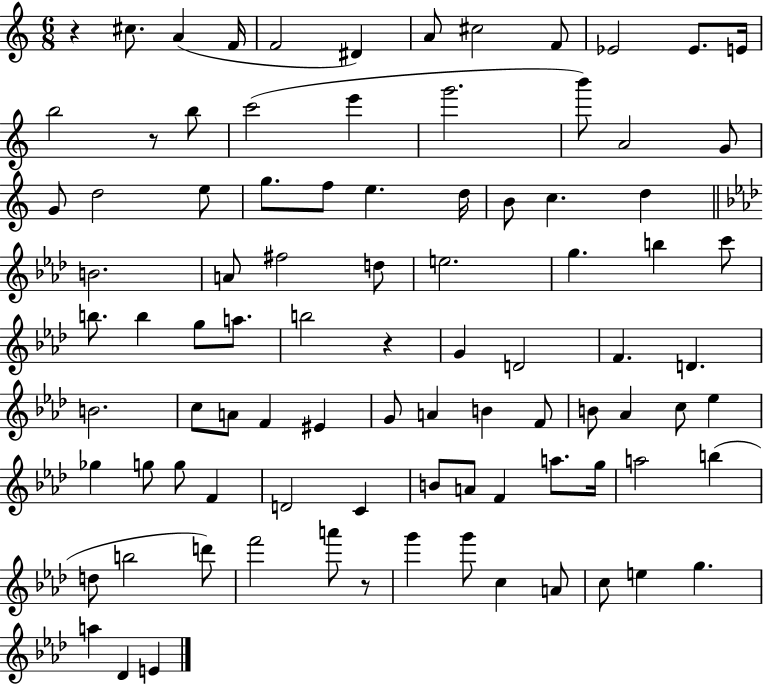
{
  \clef treble
  \numericTimeSignature
  \time 6/8
  \key c \major
  r4 cis''8. a'4( f'16 | f'2 dis'4) | a'8 cis''2 f'8 | ees'2 ees'8. e'16 | \break b''2 r8 b''8 | c'''2( e'''4 | g'''2. | b'''8) a'2 g'8 | \break g'8 d''2 e''8 | g''8. f''8 e''4. d''16 | b'8 c''4. d''4 | \bar "||" \break \key aes \major b'2. | a'8 fis''2 d''8 | e''2. | g''4. b''4 c'''8 | \break b''8. b''4 g''8 a''8. | b''2 r4 | g'4 d'2 | f'4. d'4. | \break b'2. | c''8 a'8 f'4 eis'4 | g'8 a'4 b'4 f'8 | b'8 aes'4 c''8 ees''4 | \break ges''4 g''8 g''8 f'4 | d'2 c'4 | b'8 a'8 f'4 a''8. g''16 | a''2 b''4( | \break d''8 b''2 d'''8) | f'''2 a'''8 r8 | g'''4 g'''8 c''4 a'8 | c''8 e''4 g''4. | \break a''4 des'4 e'4 | \bar "|."
}